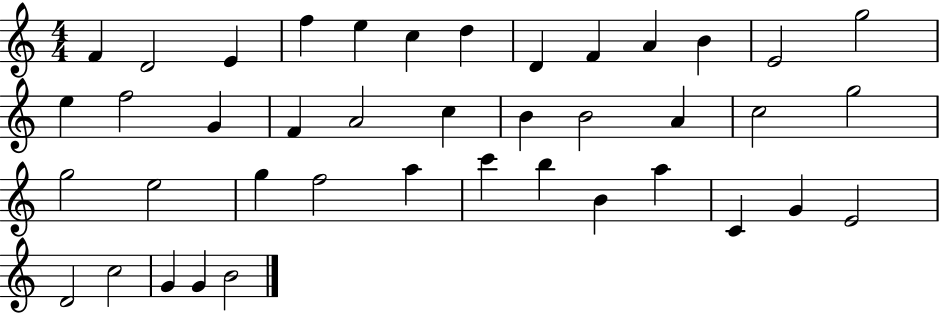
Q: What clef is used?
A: treble